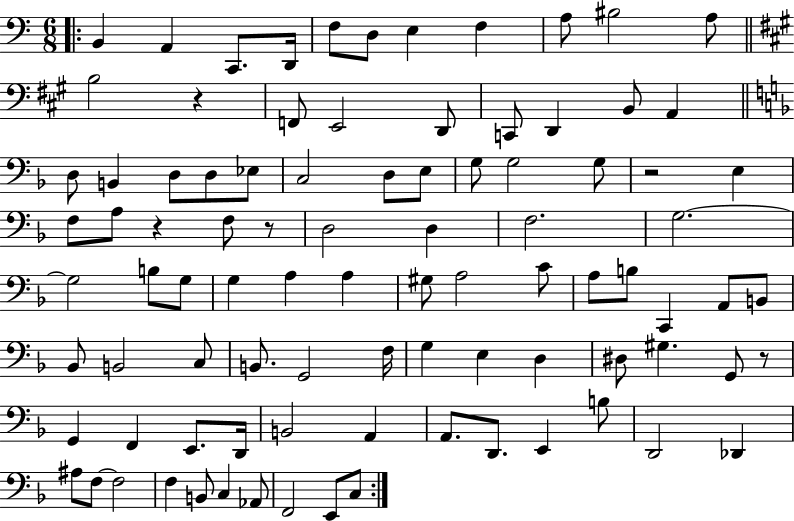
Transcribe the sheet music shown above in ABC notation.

X:1
T:
M:6/8
L:1/8
K:C clef=bass
|: B,,2 A,,2 C,,3/2 D,,/2 | F, D, E,2 F,2 | A, ^B,4 A, ||
K:A clef=bass
B,4 z2 | =F,, E,,4 D,, | =C,, D,,2 B,, A,,2 ||
K:F clef=bass
D, =B,,2 D, D, _E, | C,4 D, E, | G, G,4 G, | z4 E,2 |
F, A, z2 F, z | D,4 D,2 | F,6 | G,6- |
G,4 =B, G, | G,2 A,2 A,2 | ^G, A,4 C | A, =B, C,,2 A,, =B,, |
B,, =B,,4 C, | =B,,3/2 G,,4 F,/2 | G,2 E,2 D,2 | ^D, ^G,3 =G,, z |
G,,2 F,,2 E,,3/2 D,,/2 | =B,,4 A,,2 | A,,3/2 D,,3/2 E,,2 =B, | D,,4 _D,,2 |
^A, F,- F,4 | F,2 =B,, C,2 _A,, | F,,4 E,, C, :|